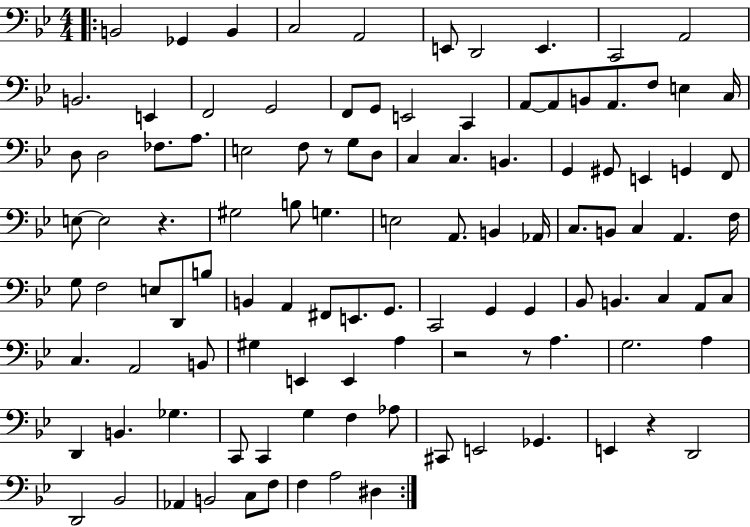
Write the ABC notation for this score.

X:1
T:
M:4/4
L:1/8
K:Bb clef=bass
|: =B,,4 _G,,2 =B,,2 | C,4 A,,4 | =E,, D,,4 =E,,3 | C,,4 A,,4 |
=B,,6 =E,,2 | F,,4 G,,4 | F,, G,, =E,,4 C,,2 | A,,- A,, =B,, A,,3/2 F, =E,2 C,/2 |
D, D,4 _F,3/2 A,3/2 | =E,4 F, z G, D, | C,2 C,3 =B,,3 | G,,2 ^G,, =E,,2 =G,,2 F,, |
=E,- =E,4 z3 | ^G,4 =B, =G,3 | =E,4 A,,3/2 =B,,2 _A,,/2 | C,3/2 =B,, C,2 A,,3 F,/2 |
G, F,4 =E, D,, =B, | =B,,2 A,,2 ^F,, =E,,3/2 G,,3/2 | C,,4 G,,2 G,,2 | B,, =B,,3 C,2 A,, C, |
C,3 A,,4 =B,, | ^G,2 =E,,2 =E,,2 A,2 | z4 z A,3 | G,6 A,2 |
D,,2 =B,,3 _G,3 | C,, C,,2 G,2 F,2 _A, | ^C,, =E,,4 _G,,3 | =E,,2 z2 D,,4 |
D,,4 B,,4 | _A,,2 =B,,4 C, F, | F,2 A,4 ^D,2 :|